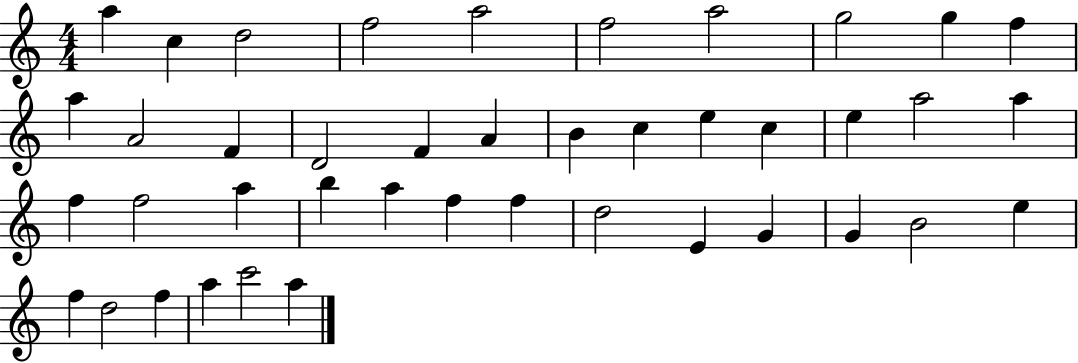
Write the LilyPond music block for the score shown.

{
  \clef treble
  \numericTimeSignature
  \time 4/4
  \key c \major
  a''4 c''4 d''2 | f''2 a''2 | f''2 a''2 | g''2 g''4 f''4 | \break a''4 a'2 f'4 | d'2 f'4 a'4 | b'4 c''4 e''4 c''4 | e''4 a''2 a''4 | \break f''4 f''2 a''4 | b''4 a''4 f''4 f''4 | d''2 e'4 g'4 | g'4 b'2 e''4 | \break f''4 d''2 f''4 | a''4 c'''2 a''4 | \bar "|."
}